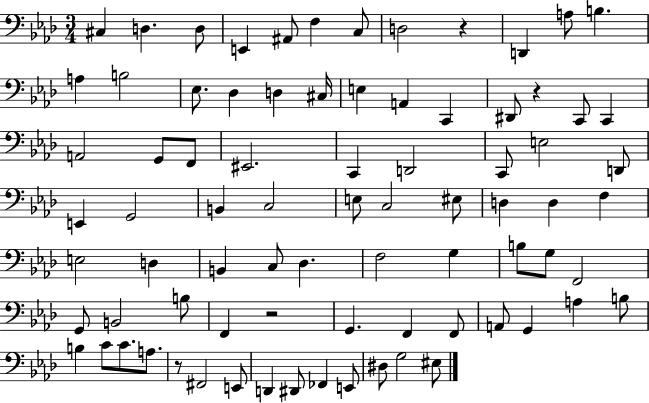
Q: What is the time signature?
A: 3/4